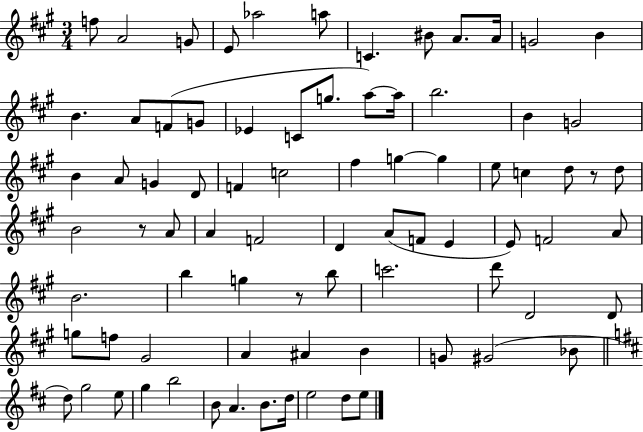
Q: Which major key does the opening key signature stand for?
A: A major